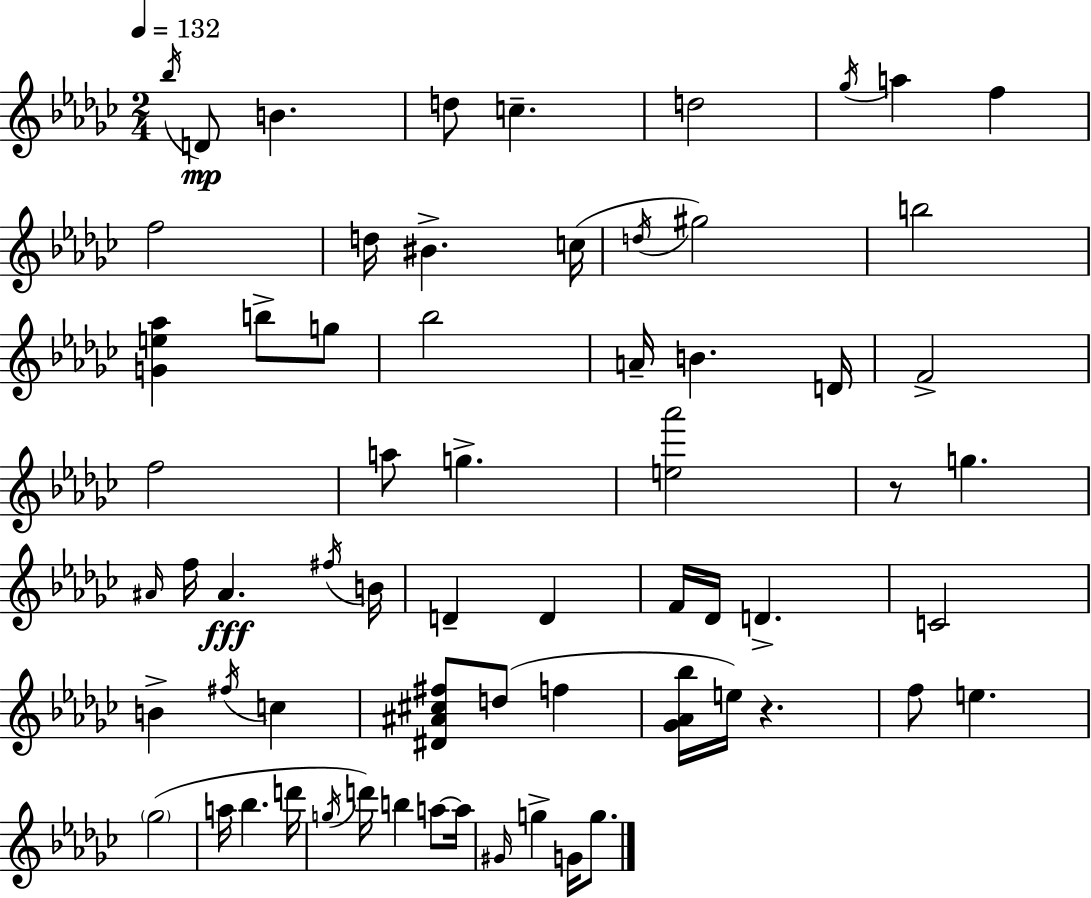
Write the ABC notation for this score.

X:1
T:
M:2/4
L:1/8
Q:1/4=132
K:Ebm
{/b/2} !mp!=D =B3 | =d !tenuto!=c3 | =d4 | {/g/2} =a2 f2 |
f4 | =d/2 !accent!^B3 (=c/2 | {/=d/2} ^g4) | =b4 |
[=G=ea]2 !accent!=b =g | b4 | !tenuto!=A/2 =B3 =D/2 | !accent!F4 |
f4 | =a !accent!=g3 | [=ea']4 | z =g3 |
{^A/2} f/2 !fff!^A3 {/^f/2} =B/2 | !tenuto!=D2 =D2 | F/2 D/2 !accent!=D3 | =C4 |
!accent!=B2 {/^f/2} =c2 | [^D^A^c^f] (=d =f2 | [GAb]/2 =e/2) z3 | f =e3 |
(g4 | =a/2 b3 =d'/2 | {/=g/2} =d'/2) =b2 =a- =a/2 | {^G/2} !accent!=g2 =G/2 =g3/2 |]